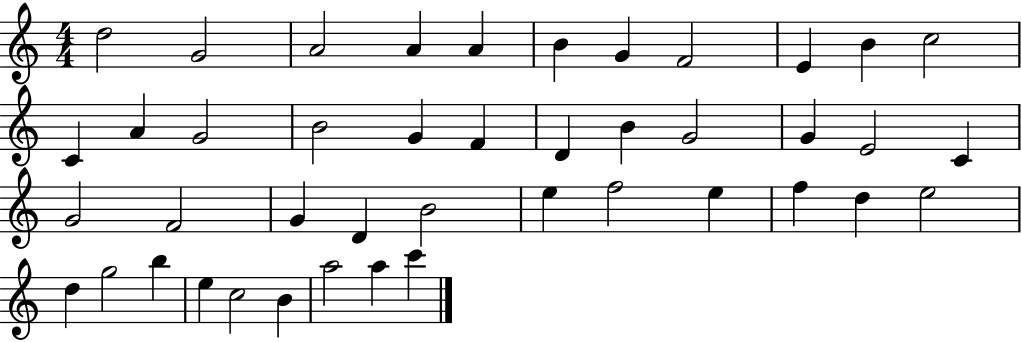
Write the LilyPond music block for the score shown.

{
  \clef treble
  \numericTimeSignature
  \time 4/4
  \key c \major
  d''2 g'2 | a'2 a'4 a'4 | b'4 g'4 f'2 | e'4 b'4 c''2 | \break c'4 a'4 g'2 | b'2 g'4 f'4 | d'4 b'4 g'2 | g'4 e'2 c'4 | \break g'2 f'2 | g'4 d'4 b'2 | e''4 f''2 e''4 | f''4 d''4 e''2 | \break d''4 g''2 b''4 | e''4 c''2 b'4 | a''2 a''4 c'''4 | \bar "|."
}